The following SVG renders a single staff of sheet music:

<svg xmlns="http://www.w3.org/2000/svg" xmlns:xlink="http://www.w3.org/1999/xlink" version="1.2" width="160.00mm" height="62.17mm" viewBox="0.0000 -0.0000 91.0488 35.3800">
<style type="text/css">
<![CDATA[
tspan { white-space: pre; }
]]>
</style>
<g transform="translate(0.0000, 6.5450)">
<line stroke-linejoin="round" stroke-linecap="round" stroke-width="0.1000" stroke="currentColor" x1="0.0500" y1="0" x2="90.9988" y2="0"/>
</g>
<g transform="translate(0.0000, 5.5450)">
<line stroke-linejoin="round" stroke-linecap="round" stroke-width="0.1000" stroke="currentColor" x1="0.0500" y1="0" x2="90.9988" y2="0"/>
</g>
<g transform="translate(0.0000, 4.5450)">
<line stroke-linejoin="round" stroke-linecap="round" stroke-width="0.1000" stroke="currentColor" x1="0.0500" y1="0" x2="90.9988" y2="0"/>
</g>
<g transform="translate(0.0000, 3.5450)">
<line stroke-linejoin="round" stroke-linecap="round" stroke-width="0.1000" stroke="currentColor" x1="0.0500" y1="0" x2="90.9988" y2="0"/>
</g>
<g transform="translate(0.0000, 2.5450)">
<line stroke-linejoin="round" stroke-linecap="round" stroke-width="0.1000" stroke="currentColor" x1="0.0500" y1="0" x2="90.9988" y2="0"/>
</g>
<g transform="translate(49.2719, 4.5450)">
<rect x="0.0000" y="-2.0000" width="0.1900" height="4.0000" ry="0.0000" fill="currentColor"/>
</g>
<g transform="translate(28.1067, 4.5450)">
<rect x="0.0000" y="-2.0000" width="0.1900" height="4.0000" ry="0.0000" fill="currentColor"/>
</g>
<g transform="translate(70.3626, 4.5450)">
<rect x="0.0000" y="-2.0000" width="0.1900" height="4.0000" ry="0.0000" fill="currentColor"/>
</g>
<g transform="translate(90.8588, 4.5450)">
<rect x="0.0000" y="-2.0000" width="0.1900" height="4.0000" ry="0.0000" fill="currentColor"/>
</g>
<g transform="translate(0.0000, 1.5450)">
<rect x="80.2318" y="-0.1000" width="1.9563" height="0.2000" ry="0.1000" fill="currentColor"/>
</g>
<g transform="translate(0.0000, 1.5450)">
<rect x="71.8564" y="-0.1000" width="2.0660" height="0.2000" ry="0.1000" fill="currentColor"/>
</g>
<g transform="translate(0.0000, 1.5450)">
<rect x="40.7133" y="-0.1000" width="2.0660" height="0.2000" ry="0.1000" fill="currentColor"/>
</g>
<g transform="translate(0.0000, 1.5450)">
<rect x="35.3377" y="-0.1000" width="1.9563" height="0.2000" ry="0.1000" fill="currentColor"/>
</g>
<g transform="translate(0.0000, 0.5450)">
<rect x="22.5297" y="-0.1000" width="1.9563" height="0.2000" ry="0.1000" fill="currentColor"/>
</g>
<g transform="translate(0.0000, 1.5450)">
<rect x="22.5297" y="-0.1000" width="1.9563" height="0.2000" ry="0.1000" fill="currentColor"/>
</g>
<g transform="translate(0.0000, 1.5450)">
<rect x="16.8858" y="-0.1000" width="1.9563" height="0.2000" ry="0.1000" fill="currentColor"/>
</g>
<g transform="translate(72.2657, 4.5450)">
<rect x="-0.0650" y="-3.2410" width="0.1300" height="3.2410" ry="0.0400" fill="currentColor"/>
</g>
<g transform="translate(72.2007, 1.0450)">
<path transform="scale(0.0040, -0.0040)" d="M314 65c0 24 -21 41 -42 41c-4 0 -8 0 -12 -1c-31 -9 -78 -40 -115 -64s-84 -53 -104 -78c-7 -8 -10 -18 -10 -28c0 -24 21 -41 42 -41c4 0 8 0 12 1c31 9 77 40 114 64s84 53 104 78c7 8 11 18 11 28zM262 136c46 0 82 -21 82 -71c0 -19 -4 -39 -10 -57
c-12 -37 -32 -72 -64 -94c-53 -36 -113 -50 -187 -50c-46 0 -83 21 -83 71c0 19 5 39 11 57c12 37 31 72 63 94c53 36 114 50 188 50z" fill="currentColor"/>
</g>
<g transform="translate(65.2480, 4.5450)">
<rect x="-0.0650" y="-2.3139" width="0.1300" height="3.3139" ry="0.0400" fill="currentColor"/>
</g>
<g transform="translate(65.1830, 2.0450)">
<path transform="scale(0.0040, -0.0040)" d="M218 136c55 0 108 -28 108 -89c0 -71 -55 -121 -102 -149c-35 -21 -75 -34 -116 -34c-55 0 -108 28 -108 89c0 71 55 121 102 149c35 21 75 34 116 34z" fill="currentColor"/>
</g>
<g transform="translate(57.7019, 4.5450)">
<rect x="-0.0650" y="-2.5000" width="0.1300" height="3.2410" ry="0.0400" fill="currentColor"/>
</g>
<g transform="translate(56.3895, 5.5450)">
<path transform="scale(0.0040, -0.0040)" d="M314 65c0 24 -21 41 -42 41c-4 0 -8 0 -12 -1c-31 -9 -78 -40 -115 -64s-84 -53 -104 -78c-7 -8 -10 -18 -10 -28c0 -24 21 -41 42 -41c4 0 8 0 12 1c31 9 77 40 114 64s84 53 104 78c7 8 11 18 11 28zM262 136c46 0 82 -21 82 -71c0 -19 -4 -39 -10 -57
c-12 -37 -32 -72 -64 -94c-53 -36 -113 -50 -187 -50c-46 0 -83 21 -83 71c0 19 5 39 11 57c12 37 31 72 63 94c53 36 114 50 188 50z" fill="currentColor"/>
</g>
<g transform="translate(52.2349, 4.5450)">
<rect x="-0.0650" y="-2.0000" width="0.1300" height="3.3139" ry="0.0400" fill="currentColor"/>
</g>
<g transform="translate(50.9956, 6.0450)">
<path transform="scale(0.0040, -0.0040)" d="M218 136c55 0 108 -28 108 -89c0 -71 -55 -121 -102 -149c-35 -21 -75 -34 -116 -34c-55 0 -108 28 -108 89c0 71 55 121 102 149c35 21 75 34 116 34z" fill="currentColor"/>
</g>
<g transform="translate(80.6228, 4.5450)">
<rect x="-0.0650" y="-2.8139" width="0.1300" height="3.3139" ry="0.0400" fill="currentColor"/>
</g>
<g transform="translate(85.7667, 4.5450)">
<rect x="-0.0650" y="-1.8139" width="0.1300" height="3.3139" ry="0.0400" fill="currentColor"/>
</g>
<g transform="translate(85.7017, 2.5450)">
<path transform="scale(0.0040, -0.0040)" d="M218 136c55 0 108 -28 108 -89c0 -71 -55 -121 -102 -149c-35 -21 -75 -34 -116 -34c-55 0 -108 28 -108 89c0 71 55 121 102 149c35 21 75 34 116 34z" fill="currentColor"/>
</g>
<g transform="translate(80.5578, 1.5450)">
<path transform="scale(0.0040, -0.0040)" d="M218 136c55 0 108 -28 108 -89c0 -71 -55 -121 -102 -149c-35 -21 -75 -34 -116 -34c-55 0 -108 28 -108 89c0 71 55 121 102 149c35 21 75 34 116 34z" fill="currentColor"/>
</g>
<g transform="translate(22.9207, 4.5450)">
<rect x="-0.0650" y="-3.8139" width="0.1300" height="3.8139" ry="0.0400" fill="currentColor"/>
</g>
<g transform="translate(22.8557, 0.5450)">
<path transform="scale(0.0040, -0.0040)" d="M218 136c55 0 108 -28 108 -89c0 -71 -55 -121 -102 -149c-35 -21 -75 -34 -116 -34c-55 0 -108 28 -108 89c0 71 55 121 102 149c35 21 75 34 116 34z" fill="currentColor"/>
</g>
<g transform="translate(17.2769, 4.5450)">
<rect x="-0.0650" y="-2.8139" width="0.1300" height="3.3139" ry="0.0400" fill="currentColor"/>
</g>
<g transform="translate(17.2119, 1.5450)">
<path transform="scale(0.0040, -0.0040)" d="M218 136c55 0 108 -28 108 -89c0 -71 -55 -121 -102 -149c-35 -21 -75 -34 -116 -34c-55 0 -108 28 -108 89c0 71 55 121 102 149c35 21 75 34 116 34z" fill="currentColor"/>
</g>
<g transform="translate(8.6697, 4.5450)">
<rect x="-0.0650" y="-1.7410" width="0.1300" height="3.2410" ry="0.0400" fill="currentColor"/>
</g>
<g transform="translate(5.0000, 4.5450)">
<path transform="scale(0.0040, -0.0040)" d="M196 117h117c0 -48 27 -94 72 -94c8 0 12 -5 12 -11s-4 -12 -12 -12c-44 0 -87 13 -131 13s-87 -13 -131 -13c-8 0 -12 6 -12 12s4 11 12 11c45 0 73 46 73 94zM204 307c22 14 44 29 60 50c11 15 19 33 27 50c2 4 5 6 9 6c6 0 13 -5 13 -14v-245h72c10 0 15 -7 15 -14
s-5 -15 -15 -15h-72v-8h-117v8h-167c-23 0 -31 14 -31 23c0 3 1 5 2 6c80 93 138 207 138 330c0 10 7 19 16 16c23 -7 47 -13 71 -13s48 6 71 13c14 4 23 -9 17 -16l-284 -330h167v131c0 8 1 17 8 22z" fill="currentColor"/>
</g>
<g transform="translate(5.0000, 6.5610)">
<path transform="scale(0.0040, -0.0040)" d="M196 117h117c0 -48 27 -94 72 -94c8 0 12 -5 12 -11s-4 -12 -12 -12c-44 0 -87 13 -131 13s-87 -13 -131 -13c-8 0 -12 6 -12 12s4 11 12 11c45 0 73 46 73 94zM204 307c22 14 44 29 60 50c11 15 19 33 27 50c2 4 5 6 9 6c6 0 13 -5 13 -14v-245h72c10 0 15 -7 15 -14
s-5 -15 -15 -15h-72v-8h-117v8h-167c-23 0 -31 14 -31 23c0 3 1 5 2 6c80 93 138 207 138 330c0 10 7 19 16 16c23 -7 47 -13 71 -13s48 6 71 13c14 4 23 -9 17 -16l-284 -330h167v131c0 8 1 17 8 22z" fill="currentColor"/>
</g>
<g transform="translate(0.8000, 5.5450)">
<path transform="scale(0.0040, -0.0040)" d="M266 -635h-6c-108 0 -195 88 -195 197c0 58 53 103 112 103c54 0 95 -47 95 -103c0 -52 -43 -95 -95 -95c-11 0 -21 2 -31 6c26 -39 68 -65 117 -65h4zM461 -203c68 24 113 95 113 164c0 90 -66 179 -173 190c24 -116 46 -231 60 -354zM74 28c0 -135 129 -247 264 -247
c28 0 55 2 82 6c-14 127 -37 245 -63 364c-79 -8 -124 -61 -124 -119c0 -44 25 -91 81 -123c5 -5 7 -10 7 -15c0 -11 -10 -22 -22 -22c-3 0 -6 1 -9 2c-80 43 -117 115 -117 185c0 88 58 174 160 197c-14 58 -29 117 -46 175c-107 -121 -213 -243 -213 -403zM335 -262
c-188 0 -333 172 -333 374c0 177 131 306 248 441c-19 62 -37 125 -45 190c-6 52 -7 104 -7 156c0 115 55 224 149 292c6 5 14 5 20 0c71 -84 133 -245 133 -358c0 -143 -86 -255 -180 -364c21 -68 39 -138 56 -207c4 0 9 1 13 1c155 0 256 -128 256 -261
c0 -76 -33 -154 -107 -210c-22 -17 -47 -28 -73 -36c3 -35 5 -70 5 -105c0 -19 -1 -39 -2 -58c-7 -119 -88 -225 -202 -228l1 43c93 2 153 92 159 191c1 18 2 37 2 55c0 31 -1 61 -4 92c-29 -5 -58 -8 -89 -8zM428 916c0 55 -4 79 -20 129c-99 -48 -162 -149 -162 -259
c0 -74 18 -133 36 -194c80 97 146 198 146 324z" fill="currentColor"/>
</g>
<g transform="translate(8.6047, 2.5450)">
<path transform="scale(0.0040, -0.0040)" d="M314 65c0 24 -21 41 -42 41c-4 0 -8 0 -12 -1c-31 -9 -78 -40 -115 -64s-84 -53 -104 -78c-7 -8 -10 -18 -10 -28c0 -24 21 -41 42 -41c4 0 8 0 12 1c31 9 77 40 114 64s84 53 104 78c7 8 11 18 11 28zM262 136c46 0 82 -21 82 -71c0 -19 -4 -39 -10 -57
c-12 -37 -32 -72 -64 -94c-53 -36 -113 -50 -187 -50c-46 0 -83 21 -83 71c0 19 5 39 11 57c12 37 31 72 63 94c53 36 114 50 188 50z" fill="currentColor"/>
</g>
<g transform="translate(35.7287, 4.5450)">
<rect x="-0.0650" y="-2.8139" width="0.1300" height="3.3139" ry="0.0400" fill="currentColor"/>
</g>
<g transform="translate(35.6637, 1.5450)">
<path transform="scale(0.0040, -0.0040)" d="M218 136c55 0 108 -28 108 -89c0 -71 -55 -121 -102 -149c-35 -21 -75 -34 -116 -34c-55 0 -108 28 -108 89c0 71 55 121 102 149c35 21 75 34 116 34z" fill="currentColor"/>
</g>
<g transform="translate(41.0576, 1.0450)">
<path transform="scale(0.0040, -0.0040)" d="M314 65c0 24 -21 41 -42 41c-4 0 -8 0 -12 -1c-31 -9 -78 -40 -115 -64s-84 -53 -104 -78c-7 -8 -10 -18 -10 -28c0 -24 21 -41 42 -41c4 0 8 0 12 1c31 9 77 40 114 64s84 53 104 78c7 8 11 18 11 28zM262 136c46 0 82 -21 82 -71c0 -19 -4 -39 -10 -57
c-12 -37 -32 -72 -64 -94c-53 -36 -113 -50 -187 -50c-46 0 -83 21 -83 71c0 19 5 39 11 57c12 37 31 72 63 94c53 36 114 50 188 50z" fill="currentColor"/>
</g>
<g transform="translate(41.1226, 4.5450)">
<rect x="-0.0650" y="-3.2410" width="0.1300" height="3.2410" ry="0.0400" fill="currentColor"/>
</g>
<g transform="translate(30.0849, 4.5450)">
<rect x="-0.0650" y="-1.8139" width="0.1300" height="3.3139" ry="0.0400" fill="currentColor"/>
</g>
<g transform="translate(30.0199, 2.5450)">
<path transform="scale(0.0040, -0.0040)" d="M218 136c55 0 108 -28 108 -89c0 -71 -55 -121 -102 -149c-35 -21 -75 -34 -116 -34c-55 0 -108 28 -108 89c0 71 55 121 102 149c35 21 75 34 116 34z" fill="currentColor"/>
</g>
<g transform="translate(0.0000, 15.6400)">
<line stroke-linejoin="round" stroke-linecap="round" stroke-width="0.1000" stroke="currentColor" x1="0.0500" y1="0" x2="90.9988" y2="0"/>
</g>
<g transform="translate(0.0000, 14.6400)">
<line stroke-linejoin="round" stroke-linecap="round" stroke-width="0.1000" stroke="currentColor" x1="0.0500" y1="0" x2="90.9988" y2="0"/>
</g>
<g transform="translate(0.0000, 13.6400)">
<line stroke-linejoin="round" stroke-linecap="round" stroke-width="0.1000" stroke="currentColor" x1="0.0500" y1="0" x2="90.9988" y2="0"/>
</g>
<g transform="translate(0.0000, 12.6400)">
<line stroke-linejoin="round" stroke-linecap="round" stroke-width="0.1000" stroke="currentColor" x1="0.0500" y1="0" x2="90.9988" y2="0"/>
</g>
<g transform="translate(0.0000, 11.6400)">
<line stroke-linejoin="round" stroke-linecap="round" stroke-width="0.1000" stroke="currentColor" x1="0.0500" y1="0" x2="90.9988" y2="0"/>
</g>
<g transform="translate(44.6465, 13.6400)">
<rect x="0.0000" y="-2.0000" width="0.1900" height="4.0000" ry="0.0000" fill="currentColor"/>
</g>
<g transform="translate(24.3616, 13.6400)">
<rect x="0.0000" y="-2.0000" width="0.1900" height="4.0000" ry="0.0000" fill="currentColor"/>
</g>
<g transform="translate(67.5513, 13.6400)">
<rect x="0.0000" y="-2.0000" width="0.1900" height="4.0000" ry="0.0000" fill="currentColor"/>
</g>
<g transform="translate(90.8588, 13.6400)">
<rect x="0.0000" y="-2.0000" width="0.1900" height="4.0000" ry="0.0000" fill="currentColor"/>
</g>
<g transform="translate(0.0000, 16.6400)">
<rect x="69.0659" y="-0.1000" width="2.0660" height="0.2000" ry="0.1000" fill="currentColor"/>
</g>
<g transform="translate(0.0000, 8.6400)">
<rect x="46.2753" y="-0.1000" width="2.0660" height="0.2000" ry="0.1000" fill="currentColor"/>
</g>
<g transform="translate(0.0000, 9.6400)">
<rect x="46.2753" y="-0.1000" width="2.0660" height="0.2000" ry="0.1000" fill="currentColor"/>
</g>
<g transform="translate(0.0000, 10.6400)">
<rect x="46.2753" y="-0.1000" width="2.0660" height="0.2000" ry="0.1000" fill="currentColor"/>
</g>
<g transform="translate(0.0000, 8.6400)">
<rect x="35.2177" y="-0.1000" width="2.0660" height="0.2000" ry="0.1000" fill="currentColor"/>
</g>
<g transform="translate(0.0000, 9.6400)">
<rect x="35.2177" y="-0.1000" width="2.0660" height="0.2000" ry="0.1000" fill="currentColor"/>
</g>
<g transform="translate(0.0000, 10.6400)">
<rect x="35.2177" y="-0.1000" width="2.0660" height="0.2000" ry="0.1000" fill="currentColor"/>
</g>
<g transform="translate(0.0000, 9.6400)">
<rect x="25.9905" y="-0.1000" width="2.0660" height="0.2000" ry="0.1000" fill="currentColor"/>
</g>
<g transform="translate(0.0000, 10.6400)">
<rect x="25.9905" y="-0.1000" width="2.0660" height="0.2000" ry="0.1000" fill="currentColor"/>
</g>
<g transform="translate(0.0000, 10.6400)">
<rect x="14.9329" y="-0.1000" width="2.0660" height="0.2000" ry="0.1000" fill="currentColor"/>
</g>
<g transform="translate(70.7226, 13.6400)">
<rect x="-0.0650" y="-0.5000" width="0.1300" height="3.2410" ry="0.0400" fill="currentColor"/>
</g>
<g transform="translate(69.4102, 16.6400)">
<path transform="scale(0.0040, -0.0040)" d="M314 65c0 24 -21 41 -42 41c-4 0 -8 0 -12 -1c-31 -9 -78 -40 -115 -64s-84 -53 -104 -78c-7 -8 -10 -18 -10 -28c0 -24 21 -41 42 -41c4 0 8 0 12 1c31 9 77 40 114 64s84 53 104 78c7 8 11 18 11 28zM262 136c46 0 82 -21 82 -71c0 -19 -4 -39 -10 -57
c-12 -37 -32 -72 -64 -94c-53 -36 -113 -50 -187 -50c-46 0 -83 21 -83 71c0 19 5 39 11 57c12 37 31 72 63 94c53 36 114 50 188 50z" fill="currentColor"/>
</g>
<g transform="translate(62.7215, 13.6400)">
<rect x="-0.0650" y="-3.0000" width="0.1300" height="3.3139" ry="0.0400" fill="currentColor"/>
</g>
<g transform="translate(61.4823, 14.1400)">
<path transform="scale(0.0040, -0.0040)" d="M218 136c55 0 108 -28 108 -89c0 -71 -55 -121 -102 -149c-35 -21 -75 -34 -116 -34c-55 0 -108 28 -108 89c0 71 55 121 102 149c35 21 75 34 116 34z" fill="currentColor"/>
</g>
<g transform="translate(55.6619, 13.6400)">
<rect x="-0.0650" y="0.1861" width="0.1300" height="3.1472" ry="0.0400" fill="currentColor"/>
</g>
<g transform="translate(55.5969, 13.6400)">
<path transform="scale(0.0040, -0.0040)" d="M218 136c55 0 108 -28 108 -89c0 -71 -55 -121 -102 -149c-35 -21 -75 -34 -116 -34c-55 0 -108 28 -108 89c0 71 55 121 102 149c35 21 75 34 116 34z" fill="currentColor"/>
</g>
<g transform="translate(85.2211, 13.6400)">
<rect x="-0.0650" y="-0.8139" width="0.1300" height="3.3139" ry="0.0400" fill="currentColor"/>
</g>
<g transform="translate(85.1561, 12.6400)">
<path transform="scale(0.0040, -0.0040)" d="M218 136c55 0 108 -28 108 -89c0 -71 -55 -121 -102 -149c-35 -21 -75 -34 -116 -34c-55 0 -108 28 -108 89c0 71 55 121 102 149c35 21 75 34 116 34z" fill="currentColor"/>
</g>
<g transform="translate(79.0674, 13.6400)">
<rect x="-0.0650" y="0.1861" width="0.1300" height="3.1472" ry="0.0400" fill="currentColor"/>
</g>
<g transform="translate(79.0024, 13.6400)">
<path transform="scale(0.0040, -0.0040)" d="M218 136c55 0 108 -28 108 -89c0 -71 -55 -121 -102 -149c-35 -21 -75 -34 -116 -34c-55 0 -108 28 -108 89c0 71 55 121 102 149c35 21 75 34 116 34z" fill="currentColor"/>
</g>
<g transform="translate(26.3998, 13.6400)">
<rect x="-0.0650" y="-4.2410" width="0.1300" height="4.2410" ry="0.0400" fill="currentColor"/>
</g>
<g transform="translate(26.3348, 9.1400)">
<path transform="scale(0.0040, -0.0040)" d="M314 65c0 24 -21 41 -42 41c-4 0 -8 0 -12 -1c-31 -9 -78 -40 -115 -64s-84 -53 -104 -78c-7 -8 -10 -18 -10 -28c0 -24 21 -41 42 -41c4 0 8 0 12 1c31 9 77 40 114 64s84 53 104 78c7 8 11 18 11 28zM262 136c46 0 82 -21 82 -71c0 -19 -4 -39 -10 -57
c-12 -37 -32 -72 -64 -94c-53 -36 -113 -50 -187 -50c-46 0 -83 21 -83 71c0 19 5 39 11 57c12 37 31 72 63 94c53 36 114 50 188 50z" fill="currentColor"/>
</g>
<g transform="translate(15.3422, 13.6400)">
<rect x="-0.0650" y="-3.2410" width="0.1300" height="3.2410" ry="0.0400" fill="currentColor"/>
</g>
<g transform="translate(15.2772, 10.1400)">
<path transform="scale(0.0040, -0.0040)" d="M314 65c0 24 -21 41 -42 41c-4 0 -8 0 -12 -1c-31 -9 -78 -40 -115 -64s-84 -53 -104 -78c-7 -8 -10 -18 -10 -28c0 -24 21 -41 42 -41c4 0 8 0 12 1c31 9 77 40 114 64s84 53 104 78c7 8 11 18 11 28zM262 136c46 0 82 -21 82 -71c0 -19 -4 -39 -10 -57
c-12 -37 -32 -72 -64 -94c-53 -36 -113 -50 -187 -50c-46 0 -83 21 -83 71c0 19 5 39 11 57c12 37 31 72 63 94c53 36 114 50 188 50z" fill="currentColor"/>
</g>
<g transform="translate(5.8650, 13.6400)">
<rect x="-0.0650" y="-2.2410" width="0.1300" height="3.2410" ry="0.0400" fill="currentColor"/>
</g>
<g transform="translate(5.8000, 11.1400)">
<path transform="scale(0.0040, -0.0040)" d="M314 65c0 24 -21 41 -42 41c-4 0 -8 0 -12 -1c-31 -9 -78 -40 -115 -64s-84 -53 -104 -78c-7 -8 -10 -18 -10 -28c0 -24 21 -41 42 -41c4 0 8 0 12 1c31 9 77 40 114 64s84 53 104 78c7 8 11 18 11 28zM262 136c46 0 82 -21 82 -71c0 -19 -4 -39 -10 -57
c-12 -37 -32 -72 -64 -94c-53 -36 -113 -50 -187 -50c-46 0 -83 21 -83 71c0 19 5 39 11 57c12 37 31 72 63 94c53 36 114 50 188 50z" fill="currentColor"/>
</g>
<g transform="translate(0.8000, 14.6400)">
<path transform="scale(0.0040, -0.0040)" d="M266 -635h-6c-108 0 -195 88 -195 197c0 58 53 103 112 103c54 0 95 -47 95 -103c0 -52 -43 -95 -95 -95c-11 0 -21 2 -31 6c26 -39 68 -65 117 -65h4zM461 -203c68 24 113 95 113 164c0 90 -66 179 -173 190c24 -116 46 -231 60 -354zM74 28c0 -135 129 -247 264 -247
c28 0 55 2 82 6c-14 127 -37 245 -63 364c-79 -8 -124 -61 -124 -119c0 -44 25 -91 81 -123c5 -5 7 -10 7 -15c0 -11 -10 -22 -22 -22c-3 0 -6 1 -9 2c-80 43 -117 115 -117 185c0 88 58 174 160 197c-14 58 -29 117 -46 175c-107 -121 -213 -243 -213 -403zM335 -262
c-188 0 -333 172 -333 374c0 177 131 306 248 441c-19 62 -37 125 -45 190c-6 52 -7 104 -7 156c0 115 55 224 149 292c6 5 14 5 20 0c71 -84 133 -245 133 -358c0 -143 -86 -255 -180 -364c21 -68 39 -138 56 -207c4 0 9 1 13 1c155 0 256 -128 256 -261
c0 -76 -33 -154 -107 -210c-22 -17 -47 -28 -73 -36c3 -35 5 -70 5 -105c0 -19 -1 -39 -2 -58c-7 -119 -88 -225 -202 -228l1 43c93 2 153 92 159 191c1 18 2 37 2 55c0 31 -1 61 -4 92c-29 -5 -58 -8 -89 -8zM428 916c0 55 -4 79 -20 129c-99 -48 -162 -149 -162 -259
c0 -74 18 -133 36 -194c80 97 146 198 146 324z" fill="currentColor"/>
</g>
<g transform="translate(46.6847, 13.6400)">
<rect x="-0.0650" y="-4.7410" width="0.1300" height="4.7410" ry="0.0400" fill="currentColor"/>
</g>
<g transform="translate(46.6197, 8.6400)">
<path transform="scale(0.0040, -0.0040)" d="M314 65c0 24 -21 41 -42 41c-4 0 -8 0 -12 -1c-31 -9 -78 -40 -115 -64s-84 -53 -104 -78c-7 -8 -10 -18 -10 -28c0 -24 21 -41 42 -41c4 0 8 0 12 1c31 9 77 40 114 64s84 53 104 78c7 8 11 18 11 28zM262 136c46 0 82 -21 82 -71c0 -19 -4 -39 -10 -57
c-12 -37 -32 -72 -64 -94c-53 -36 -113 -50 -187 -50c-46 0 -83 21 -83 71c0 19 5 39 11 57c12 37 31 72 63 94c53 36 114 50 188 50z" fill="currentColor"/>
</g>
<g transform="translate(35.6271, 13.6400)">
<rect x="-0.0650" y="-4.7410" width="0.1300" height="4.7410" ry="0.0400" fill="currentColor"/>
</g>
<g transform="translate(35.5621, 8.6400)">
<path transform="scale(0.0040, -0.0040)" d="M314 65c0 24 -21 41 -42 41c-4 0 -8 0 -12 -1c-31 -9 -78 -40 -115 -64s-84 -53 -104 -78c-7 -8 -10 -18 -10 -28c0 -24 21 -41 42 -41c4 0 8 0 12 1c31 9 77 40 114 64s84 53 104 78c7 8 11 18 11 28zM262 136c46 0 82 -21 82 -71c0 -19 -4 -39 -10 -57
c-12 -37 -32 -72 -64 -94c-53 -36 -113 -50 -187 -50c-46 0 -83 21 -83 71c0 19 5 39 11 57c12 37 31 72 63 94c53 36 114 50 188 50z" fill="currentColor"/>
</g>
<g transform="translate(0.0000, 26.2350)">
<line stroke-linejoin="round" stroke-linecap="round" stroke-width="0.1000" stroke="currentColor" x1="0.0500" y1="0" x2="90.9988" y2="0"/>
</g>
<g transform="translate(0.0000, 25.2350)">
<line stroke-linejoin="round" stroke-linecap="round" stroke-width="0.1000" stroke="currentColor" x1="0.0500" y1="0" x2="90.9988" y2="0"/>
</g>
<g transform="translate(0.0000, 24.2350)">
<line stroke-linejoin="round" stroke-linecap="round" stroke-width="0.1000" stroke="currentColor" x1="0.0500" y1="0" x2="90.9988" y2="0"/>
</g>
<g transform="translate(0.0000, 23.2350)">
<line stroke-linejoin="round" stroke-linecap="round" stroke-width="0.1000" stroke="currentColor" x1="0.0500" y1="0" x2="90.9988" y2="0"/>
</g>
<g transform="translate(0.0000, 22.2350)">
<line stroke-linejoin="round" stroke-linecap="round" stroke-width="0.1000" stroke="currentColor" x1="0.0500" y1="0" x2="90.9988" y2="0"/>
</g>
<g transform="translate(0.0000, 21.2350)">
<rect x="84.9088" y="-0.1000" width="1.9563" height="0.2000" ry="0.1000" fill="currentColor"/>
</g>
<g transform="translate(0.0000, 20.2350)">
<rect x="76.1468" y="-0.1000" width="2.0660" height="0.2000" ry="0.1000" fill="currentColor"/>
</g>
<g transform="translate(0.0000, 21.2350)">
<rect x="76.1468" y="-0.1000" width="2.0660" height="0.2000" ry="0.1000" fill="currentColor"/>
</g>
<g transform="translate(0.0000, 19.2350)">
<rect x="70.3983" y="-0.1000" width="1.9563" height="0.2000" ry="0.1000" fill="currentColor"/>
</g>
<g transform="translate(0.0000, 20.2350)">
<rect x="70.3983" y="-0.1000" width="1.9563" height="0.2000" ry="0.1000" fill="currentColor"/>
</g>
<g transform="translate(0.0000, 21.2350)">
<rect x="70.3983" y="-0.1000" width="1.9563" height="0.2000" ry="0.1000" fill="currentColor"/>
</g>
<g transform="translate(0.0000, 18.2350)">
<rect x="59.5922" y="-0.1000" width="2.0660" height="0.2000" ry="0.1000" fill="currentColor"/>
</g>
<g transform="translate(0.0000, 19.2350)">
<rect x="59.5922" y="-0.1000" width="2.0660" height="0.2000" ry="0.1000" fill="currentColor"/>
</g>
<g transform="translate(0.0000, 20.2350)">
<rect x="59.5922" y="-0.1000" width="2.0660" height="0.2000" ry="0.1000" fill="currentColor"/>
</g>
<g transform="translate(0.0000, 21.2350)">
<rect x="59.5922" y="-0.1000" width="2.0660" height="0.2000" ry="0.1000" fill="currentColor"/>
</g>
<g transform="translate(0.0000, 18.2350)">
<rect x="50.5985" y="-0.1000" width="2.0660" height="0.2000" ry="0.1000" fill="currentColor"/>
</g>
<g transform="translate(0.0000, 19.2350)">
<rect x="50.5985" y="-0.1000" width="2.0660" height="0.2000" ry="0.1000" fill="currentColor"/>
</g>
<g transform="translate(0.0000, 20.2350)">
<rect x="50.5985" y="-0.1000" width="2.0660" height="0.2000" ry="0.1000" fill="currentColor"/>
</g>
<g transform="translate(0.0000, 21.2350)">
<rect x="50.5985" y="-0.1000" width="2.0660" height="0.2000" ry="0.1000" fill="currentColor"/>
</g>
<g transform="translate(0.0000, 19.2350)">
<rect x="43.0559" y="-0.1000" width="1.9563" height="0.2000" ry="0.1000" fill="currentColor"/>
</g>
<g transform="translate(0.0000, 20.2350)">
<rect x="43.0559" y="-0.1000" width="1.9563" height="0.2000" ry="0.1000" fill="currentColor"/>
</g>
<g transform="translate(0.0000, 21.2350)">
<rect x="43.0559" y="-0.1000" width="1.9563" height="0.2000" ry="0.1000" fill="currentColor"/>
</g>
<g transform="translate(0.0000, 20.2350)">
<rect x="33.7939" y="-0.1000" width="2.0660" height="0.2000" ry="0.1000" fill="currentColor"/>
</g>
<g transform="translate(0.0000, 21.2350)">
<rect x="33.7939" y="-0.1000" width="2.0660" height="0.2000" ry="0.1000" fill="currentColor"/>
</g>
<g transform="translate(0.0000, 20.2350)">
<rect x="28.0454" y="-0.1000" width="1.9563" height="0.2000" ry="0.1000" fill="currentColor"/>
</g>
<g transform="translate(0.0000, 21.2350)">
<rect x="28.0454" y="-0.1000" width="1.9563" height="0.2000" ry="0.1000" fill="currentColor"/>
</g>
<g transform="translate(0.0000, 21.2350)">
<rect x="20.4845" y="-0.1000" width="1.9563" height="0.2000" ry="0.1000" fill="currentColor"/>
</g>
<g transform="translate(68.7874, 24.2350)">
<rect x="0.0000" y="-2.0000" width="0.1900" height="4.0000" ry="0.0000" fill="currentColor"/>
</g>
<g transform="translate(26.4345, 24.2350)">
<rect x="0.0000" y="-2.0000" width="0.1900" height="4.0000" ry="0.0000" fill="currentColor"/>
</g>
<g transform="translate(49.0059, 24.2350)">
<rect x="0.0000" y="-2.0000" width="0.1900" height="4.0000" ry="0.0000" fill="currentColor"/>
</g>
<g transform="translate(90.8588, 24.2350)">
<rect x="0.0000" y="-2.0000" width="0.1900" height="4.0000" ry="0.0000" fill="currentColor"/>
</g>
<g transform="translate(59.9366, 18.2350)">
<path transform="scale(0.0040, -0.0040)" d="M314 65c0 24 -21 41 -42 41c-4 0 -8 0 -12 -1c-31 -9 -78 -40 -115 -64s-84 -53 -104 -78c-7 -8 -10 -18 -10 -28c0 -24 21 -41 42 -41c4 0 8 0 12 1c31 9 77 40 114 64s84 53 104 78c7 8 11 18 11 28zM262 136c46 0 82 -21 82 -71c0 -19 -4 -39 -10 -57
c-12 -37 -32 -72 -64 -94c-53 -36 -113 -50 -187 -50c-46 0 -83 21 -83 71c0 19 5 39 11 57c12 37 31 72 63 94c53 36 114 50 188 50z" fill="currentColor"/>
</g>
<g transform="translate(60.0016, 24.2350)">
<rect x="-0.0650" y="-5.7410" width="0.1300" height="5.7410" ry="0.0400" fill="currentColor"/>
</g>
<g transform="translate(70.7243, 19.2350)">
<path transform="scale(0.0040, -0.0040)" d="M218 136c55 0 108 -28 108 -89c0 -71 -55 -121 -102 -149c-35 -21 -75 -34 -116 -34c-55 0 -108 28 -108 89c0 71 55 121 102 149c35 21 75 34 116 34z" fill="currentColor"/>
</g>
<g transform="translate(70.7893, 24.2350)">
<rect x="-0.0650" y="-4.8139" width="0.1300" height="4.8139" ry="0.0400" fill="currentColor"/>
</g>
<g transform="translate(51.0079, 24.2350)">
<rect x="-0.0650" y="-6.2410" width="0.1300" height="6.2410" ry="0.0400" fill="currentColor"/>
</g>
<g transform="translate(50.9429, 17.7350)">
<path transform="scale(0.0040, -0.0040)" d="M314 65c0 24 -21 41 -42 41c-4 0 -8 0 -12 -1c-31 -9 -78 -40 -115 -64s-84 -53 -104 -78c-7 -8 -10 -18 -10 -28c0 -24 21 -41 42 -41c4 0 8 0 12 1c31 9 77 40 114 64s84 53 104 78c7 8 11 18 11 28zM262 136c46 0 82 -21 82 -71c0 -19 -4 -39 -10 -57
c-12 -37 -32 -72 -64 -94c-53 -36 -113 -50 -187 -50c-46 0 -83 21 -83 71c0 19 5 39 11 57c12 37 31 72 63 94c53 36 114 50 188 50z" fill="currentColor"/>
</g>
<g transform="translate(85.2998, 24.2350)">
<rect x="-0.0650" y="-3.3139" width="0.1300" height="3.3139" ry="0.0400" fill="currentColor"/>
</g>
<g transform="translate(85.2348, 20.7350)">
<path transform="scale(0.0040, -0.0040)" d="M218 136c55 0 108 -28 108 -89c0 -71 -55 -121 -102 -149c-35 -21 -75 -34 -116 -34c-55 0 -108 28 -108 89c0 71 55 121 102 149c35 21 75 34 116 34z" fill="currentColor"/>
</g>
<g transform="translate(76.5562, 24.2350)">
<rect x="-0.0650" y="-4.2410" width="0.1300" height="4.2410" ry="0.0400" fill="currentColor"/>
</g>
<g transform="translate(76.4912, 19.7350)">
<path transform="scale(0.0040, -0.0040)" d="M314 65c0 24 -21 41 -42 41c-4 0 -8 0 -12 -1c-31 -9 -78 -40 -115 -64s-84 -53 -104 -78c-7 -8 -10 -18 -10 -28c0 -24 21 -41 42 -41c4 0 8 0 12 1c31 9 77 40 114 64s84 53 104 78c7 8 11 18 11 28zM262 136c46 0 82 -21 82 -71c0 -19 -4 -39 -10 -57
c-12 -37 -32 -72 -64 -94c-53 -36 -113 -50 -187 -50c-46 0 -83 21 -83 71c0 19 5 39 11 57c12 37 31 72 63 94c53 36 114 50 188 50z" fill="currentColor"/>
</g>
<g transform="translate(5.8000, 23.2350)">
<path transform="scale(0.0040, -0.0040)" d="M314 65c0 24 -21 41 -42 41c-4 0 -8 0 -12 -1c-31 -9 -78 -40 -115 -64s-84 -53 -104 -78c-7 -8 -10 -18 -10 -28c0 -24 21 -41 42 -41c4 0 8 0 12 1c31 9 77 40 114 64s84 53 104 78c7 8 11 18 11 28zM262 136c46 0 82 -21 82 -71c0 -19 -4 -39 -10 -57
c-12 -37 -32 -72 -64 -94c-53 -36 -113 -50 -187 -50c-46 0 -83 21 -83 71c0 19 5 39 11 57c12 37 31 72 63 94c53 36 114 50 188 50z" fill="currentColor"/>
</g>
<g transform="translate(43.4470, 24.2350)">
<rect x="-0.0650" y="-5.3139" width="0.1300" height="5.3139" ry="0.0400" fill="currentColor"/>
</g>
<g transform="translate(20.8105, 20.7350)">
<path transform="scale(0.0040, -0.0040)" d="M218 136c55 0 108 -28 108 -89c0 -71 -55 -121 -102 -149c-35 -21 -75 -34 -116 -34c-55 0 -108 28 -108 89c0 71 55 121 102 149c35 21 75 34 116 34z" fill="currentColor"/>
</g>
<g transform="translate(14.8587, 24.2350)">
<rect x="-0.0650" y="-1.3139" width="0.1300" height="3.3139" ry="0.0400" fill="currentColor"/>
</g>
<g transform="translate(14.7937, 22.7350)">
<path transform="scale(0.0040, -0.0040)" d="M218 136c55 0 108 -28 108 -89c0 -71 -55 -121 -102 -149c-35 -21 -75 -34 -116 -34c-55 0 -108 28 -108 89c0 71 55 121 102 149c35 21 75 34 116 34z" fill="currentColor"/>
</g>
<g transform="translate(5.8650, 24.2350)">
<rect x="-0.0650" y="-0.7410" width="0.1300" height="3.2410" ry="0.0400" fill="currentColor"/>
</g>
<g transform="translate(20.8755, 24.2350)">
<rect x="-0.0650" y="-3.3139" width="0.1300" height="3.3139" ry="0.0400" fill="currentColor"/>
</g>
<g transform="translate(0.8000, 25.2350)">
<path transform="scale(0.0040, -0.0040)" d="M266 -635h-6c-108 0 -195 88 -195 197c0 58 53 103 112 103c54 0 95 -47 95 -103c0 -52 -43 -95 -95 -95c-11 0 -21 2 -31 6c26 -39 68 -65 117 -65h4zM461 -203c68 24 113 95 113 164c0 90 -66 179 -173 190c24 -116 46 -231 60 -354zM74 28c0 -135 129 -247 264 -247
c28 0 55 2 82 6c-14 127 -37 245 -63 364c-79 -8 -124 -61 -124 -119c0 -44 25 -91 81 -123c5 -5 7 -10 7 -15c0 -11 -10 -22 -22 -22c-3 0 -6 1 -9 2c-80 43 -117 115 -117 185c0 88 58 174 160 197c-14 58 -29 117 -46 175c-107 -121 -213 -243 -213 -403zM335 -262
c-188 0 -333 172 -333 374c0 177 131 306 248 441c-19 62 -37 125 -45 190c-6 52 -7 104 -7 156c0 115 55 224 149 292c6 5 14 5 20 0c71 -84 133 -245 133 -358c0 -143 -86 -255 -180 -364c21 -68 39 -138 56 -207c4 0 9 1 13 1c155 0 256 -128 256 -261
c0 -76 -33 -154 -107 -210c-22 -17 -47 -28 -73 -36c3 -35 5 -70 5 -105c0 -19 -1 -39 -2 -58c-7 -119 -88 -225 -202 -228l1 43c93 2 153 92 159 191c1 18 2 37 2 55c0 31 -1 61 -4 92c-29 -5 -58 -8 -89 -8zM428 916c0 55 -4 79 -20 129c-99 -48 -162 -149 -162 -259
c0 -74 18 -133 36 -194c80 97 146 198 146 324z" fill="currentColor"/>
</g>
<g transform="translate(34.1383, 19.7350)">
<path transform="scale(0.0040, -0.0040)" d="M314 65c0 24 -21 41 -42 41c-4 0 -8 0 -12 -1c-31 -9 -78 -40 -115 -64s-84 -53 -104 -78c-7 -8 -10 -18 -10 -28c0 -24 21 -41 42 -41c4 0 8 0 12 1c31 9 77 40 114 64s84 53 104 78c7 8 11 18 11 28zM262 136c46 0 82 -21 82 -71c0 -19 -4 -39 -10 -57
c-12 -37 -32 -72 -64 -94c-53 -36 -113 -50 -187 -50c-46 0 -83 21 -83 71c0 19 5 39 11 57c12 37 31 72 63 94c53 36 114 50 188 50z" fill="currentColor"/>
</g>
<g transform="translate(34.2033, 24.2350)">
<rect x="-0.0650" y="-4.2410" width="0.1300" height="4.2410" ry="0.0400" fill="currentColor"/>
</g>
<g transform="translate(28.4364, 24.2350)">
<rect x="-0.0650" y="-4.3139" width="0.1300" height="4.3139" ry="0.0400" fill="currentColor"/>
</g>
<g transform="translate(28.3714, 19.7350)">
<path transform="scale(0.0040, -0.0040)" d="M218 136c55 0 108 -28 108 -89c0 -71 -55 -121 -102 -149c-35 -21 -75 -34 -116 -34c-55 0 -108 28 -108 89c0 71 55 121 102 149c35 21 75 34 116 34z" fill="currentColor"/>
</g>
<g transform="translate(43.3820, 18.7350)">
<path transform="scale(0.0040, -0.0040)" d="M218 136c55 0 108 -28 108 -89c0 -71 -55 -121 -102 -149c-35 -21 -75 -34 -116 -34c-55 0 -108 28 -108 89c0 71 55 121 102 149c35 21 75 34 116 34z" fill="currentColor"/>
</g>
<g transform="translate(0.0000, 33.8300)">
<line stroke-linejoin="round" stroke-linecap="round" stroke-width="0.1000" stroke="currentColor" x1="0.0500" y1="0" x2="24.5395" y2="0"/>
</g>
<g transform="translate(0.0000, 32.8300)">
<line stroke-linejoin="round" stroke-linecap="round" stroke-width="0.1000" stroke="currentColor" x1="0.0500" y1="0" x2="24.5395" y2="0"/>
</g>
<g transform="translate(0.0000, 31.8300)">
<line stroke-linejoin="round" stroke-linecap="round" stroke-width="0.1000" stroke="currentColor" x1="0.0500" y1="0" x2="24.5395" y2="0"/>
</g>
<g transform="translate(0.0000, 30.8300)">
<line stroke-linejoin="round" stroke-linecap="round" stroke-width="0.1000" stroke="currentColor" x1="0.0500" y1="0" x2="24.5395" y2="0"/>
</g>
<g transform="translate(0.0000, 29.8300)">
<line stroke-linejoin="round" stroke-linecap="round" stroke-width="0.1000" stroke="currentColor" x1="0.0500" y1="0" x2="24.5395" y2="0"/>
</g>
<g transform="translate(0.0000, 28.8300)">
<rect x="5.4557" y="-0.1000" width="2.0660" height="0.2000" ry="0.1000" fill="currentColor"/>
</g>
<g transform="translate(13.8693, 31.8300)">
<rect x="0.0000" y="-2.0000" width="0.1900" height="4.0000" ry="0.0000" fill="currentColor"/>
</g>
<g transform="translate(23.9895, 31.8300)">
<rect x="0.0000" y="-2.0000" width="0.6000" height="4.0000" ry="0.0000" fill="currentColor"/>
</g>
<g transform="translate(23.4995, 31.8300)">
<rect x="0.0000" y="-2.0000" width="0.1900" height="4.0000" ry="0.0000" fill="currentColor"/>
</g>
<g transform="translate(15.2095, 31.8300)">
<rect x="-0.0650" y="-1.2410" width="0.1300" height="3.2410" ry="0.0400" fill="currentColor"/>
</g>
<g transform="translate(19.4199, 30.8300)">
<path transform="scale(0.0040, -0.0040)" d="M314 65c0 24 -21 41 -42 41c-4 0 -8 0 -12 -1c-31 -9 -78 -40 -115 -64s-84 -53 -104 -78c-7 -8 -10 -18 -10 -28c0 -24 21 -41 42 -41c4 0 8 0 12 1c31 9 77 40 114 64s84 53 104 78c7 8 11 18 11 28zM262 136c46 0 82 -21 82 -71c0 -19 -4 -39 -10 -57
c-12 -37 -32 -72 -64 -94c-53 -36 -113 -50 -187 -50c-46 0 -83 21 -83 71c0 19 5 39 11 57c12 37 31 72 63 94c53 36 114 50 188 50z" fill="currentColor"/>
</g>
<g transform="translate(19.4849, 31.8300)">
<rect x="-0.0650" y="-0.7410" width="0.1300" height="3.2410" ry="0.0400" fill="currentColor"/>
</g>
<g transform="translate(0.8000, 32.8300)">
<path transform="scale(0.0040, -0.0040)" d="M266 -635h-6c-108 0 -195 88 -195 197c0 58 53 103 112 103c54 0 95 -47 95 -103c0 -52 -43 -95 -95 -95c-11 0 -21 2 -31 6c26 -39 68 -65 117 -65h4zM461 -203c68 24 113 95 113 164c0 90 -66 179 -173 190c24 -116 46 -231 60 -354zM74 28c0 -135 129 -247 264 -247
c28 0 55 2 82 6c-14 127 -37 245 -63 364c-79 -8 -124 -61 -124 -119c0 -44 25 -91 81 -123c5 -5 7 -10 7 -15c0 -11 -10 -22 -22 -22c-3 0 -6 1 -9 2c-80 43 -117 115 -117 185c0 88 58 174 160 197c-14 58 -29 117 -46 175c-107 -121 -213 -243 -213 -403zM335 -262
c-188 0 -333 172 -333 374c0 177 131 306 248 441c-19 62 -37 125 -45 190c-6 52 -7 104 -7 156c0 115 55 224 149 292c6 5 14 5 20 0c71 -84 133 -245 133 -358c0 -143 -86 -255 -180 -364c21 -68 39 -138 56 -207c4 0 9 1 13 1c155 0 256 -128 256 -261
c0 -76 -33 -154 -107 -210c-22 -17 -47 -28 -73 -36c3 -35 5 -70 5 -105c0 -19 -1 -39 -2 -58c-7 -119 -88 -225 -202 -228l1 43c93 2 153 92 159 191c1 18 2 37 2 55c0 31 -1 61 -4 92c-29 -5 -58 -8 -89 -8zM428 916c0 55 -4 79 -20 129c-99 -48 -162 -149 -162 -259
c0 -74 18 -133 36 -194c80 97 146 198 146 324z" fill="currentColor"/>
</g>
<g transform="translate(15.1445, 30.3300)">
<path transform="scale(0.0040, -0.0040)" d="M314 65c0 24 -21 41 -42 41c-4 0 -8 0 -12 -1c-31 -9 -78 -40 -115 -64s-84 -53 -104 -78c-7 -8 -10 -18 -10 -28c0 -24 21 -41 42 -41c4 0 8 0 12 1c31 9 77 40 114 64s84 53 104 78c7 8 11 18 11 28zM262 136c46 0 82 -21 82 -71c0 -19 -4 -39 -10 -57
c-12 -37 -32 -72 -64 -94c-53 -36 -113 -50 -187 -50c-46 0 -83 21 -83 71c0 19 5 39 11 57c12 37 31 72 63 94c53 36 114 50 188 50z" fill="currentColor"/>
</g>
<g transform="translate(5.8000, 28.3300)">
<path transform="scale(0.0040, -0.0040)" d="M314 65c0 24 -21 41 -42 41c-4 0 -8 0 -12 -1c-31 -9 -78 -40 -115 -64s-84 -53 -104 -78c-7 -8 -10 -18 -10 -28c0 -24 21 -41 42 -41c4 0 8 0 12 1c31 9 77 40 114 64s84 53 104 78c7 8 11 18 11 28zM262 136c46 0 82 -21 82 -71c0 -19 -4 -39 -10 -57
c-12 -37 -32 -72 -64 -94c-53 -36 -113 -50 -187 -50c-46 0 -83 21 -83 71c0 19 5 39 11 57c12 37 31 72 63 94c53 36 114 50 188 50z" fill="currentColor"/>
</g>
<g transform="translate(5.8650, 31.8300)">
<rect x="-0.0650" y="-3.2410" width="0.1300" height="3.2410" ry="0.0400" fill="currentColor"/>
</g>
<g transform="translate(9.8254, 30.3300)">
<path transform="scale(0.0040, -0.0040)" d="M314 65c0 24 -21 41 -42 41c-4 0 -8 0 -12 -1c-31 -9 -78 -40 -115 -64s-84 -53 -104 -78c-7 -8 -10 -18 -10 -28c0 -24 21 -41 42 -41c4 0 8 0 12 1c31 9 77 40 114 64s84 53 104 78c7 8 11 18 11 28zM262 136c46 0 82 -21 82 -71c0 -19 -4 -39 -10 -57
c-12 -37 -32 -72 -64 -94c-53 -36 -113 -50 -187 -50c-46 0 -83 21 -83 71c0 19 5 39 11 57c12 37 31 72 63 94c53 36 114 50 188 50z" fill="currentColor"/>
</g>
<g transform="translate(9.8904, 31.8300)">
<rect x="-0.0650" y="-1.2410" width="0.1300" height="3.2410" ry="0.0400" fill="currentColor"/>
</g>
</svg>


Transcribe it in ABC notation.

X:1
T:
M:4/4
L:1/8
K:C
f4 a2 c'2 | f2 a2 b4 | F2 G4 g2 | b4 a2 f2 |
g4 b4 | d'4 e'4 | e'4 B2 A2 | C4 B2 d2 |
d4 e2 b2 | d'2 d'4 f'2 | a'4 g'4 | e'2 d'4 b2 |
b4 e4 | e4 d4 |]